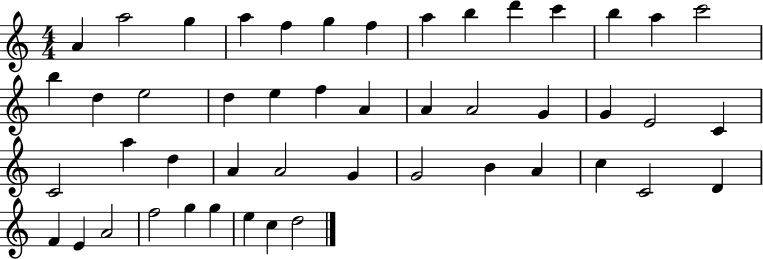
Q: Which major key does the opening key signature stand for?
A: C major